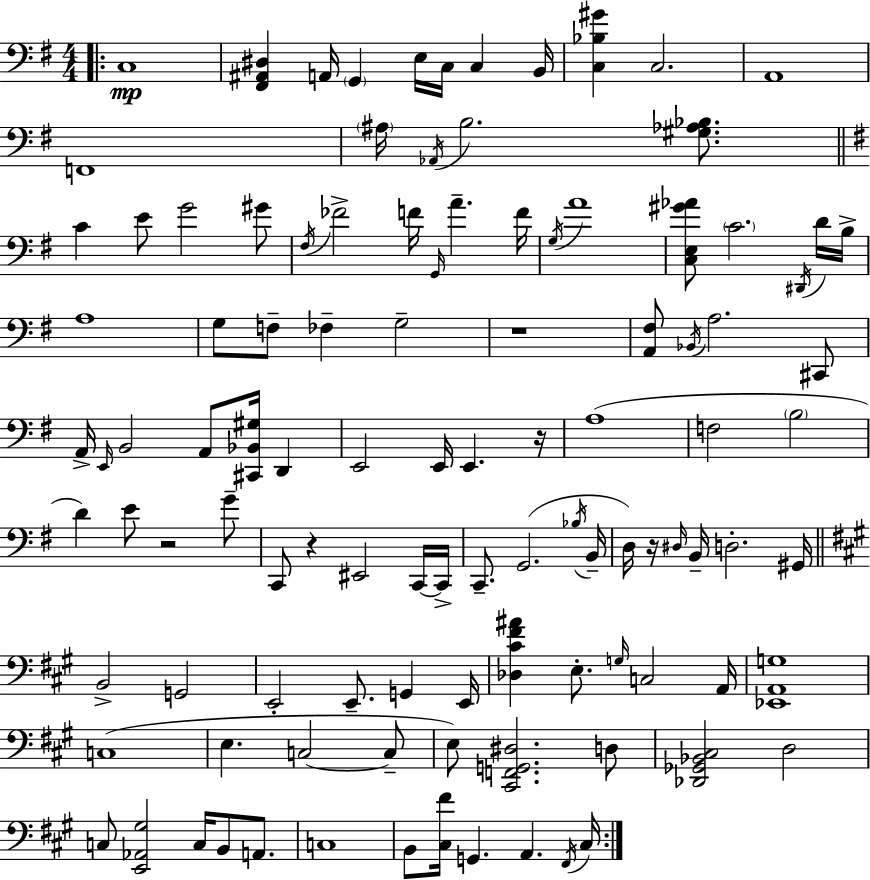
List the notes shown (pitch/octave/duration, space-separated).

C3/w [F#2,A#2,D#3]/q A2/s G2/q E3/s C3/s C3/q B2/s [C3,Bb3,G#4]/q C3/h. A2/w F2/w A#3/s {Ab2/s} B3/h. [G#3,Ab3,Bb3]/e. C4/q E4/e G4/h G#4/e {F#3/s} Fb4/h F4/s {G2/s} A4/q. F4/s {G3/s} A4/w [C3,E3,G#4,Ab4]/e C4/h. {D#2/s} D4/s B3/s A3/w G3/e F3/e Fb3/q G3/h R/w [A2,F#3]/e {Bb2/s} A3/h. C#2/e A2/s {E2/s} B2/h A2/e [C#2,Bb2,G#3]/s D2/q E2/h E2/s E2/q. R/s A3/w F3/h B3/h D4/q E4/e R/h G4/e C2/e R/q E#2/h C2/s C2/s C2/e. G2/h. {Bb3/s} B2/s D3/s R/s {D#3/s} B2/s D3/h. G#2/s B2/h G2/h E2/h E2/e. G2/q E2/s [Db3,C#4,F#4,A#4]/q E3/e. {G3/s} C3/h A2/s [Eb2,A2,G3]/w C3/w E3/q. C3/h C3/e E3/e [C#2,F2,G2,D#3]/h. D3/e [Db2,Gb2,Bb2,C#3]/h D3/h C3/e [E2,Ab2,G#3]/h C3/s B2/e A2/e. C3/w B2/e [C#3,F#4]/s G2/q. A2/q. {F#2/s} C#3/s